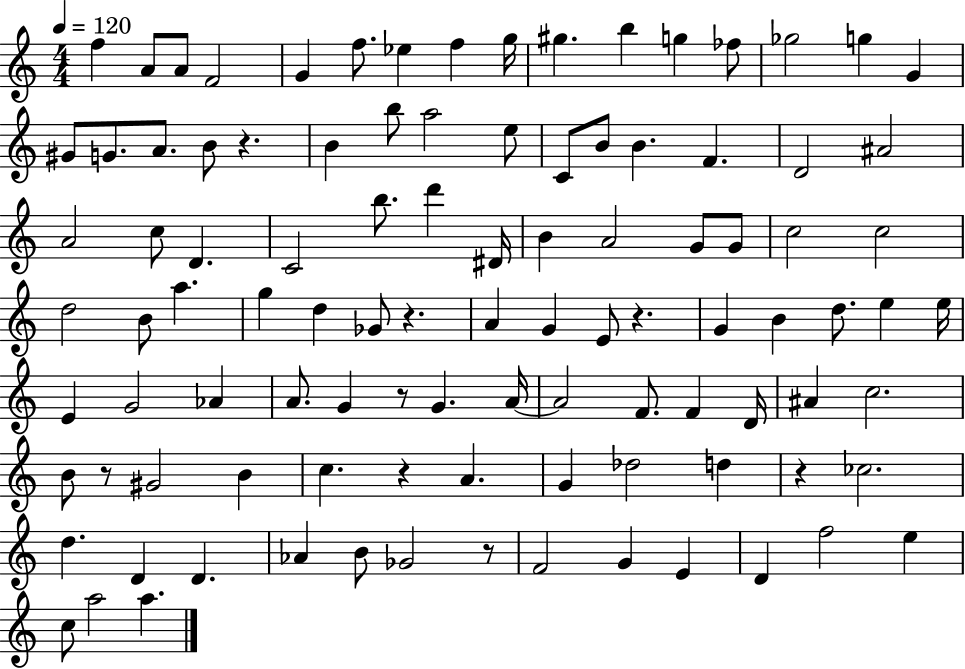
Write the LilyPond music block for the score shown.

{
  \clef treble
  \numericTimeSignature
  \time 4/4
  \key c \major
  \tempo 4 = 120
  f''4 a'8 a'8 f'2 | g'4 f''8. ees''4 f''4 g''16 | gis''4. b''4 g''4 fes''8 | ges''2 g''4 g'4 | \break gis'8 g'8. a'8. b'8 r4. | b'4 b''8 a''2 e''8 | c'8 b'8 b'4. f'4. | d'2 ais'2 | \break a'2 c''8 d'4. | c'2 b''8. d'''4 dis'16 | b'4 a'2 g'8 g'8 | c''2 c''2 | \break d''2 b'8 a''4. | g''4 d''4 ges'8 r4. | a'4 g'4 e'8 r4. | g'4 b'4 d''8. e''4 e''16 | \break e'4 g'2 aes'4 | a'8. g'4 r8 g'4. a'16~ | a'2 f'8. f'4 d'16 | ais'4 c''2. | \break b'8 r8 gis'2 b'4 | c''4. r4 a'4. | g'4 des''2 d''4 | r4 ces''2. | \break d''4. d'4 d'4. | aes'4 b'8 ges'2 r8 | f'2 g'4 e'4 | d'4 f''2 e''4 | \break c''8 a''2 a''4. | \bar "|."
}